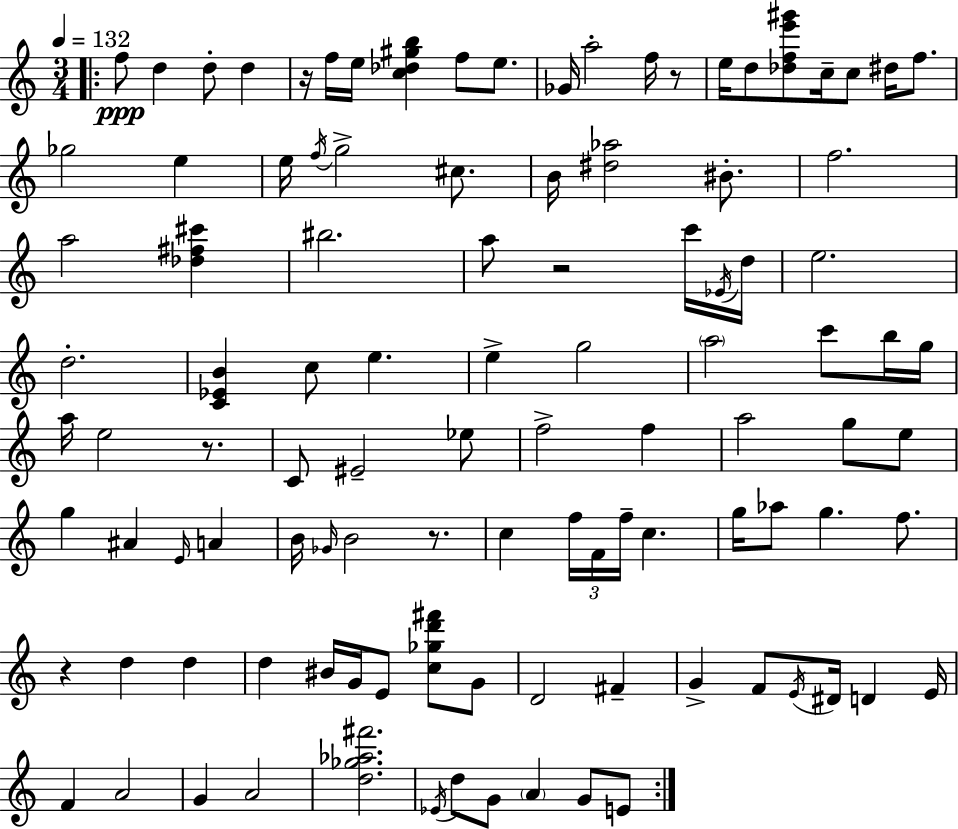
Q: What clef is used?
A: treble